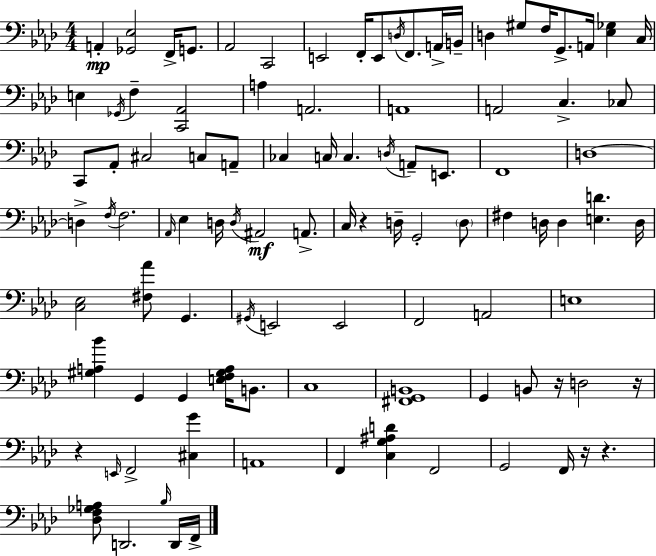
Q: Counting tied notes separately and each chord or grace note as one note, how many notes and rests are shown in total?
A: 100